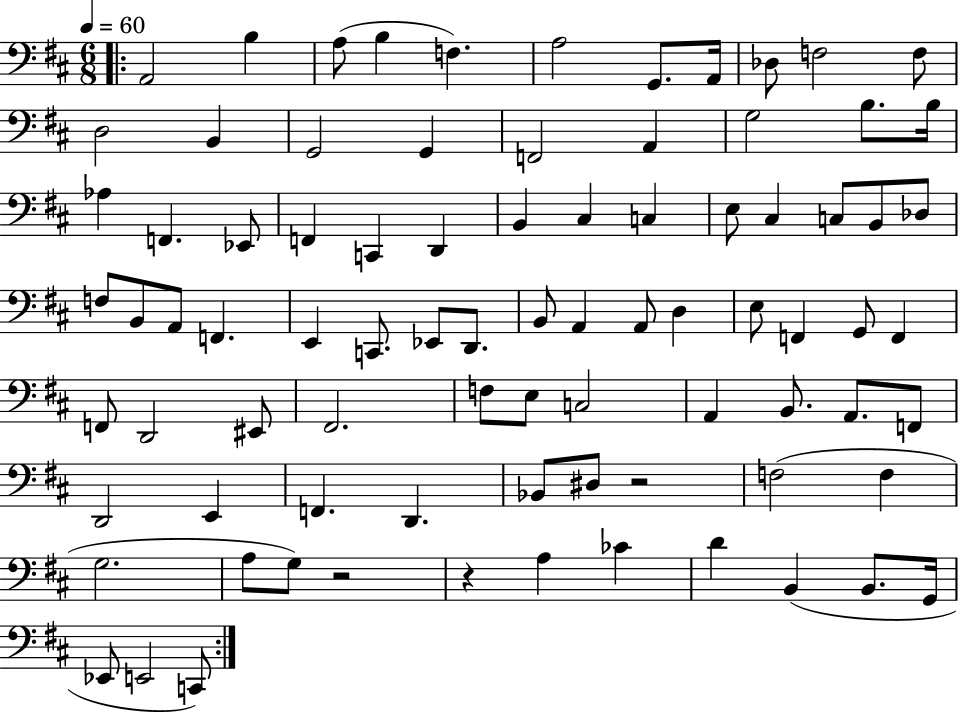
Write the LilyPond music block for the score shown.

{
  \clef bass
  \numericTimeSignature
  \time 6/8
  \key d \major
  \tempo 4 = 60
  \repeat volta 2 { \bar ".|:" a,2 b4 | a8( b4 f4.) | a2 g,8. a,16 | des8 f2 f8 | \break d2 b,4 | g,2 g,4 | f,2 a,4 | g2 b8. b16 | \break aes4 f,4. ees,8 | f,4 c,4 d,4 | b,4 cis4 c4 | e8 cis4 c8 b,8 des8 | \break f8 b,8 a,8 f,4. | e,4 c,8. ees,8 d,8. | b,8 a,4 a,8 d4 | e8 f,4 g,8 f,4 | \break f,8 d,2 eis,8 | fis,2. | f8 e8 c2 | a,4 b,8. a,8. f,8 | \break d,2 e,4 | f,4. d,4. | bes,8 dis8 r2 | f2( f4 | \break g2. | a8 g8) r2 | r4 a4 ces'4 | d'4 b,4( b,8. g,16 | \break ees,8 e,2 c,8) | }
}